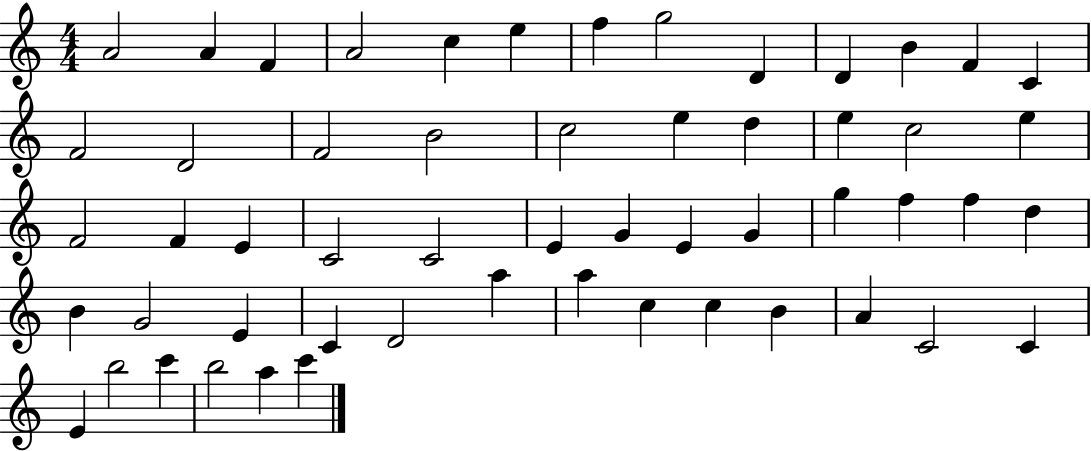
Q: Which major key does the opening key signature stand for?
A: C major